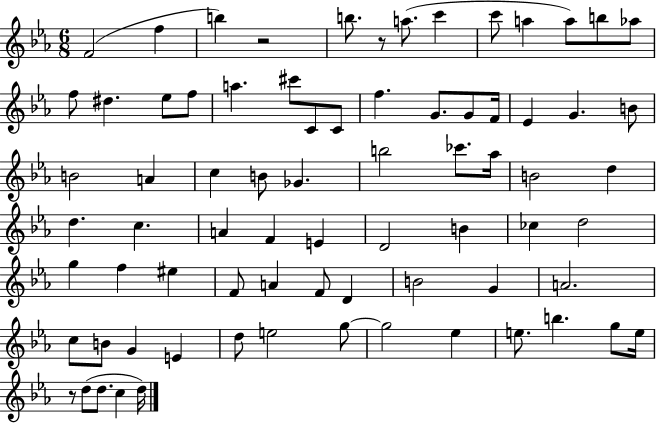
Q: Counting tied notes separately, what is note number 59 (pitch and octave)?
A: E4